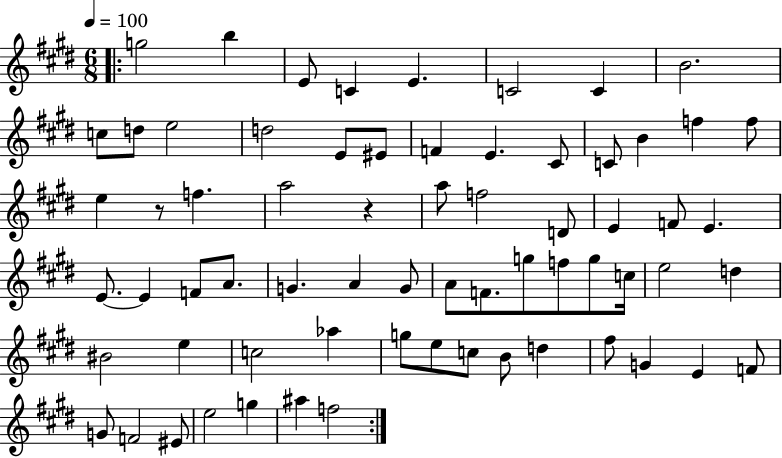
{
  \clef treble
  \numericTimeSignature
  \time 6/8
  \key e \major
  \tempo 4 = 100
  \repeat volta 2 { \bar ".|:" g''2 b''4 | e'8 c'4 e'4. | c'2 c'4 | b'2. | \break c''8 d''8 e''2 | d''2 e'8 eis'8 | f'4 e'4. cis'8 | c'8 b'4 f''4 f''8 | \break e''4 r8 f''4. | a''2 r4 | a''8 f''2 d'8 | e'4 f'8 e'4. | \break e'8.~ e'4 f'8 a'8. | g'4. a'4 g'8 | a'8 f'8. g''8 f''8 g''8 c''16 | e''2 d''4 | \break bis'2 e''4 | c''2 aes''4 | g''8 e''8 c''8 b'8 d''4 | fis''8 g'4 e'4 f'8 | \break g'8 f'2 eis'8 | e''2 g''4 | ais''4 f''2 | }
}